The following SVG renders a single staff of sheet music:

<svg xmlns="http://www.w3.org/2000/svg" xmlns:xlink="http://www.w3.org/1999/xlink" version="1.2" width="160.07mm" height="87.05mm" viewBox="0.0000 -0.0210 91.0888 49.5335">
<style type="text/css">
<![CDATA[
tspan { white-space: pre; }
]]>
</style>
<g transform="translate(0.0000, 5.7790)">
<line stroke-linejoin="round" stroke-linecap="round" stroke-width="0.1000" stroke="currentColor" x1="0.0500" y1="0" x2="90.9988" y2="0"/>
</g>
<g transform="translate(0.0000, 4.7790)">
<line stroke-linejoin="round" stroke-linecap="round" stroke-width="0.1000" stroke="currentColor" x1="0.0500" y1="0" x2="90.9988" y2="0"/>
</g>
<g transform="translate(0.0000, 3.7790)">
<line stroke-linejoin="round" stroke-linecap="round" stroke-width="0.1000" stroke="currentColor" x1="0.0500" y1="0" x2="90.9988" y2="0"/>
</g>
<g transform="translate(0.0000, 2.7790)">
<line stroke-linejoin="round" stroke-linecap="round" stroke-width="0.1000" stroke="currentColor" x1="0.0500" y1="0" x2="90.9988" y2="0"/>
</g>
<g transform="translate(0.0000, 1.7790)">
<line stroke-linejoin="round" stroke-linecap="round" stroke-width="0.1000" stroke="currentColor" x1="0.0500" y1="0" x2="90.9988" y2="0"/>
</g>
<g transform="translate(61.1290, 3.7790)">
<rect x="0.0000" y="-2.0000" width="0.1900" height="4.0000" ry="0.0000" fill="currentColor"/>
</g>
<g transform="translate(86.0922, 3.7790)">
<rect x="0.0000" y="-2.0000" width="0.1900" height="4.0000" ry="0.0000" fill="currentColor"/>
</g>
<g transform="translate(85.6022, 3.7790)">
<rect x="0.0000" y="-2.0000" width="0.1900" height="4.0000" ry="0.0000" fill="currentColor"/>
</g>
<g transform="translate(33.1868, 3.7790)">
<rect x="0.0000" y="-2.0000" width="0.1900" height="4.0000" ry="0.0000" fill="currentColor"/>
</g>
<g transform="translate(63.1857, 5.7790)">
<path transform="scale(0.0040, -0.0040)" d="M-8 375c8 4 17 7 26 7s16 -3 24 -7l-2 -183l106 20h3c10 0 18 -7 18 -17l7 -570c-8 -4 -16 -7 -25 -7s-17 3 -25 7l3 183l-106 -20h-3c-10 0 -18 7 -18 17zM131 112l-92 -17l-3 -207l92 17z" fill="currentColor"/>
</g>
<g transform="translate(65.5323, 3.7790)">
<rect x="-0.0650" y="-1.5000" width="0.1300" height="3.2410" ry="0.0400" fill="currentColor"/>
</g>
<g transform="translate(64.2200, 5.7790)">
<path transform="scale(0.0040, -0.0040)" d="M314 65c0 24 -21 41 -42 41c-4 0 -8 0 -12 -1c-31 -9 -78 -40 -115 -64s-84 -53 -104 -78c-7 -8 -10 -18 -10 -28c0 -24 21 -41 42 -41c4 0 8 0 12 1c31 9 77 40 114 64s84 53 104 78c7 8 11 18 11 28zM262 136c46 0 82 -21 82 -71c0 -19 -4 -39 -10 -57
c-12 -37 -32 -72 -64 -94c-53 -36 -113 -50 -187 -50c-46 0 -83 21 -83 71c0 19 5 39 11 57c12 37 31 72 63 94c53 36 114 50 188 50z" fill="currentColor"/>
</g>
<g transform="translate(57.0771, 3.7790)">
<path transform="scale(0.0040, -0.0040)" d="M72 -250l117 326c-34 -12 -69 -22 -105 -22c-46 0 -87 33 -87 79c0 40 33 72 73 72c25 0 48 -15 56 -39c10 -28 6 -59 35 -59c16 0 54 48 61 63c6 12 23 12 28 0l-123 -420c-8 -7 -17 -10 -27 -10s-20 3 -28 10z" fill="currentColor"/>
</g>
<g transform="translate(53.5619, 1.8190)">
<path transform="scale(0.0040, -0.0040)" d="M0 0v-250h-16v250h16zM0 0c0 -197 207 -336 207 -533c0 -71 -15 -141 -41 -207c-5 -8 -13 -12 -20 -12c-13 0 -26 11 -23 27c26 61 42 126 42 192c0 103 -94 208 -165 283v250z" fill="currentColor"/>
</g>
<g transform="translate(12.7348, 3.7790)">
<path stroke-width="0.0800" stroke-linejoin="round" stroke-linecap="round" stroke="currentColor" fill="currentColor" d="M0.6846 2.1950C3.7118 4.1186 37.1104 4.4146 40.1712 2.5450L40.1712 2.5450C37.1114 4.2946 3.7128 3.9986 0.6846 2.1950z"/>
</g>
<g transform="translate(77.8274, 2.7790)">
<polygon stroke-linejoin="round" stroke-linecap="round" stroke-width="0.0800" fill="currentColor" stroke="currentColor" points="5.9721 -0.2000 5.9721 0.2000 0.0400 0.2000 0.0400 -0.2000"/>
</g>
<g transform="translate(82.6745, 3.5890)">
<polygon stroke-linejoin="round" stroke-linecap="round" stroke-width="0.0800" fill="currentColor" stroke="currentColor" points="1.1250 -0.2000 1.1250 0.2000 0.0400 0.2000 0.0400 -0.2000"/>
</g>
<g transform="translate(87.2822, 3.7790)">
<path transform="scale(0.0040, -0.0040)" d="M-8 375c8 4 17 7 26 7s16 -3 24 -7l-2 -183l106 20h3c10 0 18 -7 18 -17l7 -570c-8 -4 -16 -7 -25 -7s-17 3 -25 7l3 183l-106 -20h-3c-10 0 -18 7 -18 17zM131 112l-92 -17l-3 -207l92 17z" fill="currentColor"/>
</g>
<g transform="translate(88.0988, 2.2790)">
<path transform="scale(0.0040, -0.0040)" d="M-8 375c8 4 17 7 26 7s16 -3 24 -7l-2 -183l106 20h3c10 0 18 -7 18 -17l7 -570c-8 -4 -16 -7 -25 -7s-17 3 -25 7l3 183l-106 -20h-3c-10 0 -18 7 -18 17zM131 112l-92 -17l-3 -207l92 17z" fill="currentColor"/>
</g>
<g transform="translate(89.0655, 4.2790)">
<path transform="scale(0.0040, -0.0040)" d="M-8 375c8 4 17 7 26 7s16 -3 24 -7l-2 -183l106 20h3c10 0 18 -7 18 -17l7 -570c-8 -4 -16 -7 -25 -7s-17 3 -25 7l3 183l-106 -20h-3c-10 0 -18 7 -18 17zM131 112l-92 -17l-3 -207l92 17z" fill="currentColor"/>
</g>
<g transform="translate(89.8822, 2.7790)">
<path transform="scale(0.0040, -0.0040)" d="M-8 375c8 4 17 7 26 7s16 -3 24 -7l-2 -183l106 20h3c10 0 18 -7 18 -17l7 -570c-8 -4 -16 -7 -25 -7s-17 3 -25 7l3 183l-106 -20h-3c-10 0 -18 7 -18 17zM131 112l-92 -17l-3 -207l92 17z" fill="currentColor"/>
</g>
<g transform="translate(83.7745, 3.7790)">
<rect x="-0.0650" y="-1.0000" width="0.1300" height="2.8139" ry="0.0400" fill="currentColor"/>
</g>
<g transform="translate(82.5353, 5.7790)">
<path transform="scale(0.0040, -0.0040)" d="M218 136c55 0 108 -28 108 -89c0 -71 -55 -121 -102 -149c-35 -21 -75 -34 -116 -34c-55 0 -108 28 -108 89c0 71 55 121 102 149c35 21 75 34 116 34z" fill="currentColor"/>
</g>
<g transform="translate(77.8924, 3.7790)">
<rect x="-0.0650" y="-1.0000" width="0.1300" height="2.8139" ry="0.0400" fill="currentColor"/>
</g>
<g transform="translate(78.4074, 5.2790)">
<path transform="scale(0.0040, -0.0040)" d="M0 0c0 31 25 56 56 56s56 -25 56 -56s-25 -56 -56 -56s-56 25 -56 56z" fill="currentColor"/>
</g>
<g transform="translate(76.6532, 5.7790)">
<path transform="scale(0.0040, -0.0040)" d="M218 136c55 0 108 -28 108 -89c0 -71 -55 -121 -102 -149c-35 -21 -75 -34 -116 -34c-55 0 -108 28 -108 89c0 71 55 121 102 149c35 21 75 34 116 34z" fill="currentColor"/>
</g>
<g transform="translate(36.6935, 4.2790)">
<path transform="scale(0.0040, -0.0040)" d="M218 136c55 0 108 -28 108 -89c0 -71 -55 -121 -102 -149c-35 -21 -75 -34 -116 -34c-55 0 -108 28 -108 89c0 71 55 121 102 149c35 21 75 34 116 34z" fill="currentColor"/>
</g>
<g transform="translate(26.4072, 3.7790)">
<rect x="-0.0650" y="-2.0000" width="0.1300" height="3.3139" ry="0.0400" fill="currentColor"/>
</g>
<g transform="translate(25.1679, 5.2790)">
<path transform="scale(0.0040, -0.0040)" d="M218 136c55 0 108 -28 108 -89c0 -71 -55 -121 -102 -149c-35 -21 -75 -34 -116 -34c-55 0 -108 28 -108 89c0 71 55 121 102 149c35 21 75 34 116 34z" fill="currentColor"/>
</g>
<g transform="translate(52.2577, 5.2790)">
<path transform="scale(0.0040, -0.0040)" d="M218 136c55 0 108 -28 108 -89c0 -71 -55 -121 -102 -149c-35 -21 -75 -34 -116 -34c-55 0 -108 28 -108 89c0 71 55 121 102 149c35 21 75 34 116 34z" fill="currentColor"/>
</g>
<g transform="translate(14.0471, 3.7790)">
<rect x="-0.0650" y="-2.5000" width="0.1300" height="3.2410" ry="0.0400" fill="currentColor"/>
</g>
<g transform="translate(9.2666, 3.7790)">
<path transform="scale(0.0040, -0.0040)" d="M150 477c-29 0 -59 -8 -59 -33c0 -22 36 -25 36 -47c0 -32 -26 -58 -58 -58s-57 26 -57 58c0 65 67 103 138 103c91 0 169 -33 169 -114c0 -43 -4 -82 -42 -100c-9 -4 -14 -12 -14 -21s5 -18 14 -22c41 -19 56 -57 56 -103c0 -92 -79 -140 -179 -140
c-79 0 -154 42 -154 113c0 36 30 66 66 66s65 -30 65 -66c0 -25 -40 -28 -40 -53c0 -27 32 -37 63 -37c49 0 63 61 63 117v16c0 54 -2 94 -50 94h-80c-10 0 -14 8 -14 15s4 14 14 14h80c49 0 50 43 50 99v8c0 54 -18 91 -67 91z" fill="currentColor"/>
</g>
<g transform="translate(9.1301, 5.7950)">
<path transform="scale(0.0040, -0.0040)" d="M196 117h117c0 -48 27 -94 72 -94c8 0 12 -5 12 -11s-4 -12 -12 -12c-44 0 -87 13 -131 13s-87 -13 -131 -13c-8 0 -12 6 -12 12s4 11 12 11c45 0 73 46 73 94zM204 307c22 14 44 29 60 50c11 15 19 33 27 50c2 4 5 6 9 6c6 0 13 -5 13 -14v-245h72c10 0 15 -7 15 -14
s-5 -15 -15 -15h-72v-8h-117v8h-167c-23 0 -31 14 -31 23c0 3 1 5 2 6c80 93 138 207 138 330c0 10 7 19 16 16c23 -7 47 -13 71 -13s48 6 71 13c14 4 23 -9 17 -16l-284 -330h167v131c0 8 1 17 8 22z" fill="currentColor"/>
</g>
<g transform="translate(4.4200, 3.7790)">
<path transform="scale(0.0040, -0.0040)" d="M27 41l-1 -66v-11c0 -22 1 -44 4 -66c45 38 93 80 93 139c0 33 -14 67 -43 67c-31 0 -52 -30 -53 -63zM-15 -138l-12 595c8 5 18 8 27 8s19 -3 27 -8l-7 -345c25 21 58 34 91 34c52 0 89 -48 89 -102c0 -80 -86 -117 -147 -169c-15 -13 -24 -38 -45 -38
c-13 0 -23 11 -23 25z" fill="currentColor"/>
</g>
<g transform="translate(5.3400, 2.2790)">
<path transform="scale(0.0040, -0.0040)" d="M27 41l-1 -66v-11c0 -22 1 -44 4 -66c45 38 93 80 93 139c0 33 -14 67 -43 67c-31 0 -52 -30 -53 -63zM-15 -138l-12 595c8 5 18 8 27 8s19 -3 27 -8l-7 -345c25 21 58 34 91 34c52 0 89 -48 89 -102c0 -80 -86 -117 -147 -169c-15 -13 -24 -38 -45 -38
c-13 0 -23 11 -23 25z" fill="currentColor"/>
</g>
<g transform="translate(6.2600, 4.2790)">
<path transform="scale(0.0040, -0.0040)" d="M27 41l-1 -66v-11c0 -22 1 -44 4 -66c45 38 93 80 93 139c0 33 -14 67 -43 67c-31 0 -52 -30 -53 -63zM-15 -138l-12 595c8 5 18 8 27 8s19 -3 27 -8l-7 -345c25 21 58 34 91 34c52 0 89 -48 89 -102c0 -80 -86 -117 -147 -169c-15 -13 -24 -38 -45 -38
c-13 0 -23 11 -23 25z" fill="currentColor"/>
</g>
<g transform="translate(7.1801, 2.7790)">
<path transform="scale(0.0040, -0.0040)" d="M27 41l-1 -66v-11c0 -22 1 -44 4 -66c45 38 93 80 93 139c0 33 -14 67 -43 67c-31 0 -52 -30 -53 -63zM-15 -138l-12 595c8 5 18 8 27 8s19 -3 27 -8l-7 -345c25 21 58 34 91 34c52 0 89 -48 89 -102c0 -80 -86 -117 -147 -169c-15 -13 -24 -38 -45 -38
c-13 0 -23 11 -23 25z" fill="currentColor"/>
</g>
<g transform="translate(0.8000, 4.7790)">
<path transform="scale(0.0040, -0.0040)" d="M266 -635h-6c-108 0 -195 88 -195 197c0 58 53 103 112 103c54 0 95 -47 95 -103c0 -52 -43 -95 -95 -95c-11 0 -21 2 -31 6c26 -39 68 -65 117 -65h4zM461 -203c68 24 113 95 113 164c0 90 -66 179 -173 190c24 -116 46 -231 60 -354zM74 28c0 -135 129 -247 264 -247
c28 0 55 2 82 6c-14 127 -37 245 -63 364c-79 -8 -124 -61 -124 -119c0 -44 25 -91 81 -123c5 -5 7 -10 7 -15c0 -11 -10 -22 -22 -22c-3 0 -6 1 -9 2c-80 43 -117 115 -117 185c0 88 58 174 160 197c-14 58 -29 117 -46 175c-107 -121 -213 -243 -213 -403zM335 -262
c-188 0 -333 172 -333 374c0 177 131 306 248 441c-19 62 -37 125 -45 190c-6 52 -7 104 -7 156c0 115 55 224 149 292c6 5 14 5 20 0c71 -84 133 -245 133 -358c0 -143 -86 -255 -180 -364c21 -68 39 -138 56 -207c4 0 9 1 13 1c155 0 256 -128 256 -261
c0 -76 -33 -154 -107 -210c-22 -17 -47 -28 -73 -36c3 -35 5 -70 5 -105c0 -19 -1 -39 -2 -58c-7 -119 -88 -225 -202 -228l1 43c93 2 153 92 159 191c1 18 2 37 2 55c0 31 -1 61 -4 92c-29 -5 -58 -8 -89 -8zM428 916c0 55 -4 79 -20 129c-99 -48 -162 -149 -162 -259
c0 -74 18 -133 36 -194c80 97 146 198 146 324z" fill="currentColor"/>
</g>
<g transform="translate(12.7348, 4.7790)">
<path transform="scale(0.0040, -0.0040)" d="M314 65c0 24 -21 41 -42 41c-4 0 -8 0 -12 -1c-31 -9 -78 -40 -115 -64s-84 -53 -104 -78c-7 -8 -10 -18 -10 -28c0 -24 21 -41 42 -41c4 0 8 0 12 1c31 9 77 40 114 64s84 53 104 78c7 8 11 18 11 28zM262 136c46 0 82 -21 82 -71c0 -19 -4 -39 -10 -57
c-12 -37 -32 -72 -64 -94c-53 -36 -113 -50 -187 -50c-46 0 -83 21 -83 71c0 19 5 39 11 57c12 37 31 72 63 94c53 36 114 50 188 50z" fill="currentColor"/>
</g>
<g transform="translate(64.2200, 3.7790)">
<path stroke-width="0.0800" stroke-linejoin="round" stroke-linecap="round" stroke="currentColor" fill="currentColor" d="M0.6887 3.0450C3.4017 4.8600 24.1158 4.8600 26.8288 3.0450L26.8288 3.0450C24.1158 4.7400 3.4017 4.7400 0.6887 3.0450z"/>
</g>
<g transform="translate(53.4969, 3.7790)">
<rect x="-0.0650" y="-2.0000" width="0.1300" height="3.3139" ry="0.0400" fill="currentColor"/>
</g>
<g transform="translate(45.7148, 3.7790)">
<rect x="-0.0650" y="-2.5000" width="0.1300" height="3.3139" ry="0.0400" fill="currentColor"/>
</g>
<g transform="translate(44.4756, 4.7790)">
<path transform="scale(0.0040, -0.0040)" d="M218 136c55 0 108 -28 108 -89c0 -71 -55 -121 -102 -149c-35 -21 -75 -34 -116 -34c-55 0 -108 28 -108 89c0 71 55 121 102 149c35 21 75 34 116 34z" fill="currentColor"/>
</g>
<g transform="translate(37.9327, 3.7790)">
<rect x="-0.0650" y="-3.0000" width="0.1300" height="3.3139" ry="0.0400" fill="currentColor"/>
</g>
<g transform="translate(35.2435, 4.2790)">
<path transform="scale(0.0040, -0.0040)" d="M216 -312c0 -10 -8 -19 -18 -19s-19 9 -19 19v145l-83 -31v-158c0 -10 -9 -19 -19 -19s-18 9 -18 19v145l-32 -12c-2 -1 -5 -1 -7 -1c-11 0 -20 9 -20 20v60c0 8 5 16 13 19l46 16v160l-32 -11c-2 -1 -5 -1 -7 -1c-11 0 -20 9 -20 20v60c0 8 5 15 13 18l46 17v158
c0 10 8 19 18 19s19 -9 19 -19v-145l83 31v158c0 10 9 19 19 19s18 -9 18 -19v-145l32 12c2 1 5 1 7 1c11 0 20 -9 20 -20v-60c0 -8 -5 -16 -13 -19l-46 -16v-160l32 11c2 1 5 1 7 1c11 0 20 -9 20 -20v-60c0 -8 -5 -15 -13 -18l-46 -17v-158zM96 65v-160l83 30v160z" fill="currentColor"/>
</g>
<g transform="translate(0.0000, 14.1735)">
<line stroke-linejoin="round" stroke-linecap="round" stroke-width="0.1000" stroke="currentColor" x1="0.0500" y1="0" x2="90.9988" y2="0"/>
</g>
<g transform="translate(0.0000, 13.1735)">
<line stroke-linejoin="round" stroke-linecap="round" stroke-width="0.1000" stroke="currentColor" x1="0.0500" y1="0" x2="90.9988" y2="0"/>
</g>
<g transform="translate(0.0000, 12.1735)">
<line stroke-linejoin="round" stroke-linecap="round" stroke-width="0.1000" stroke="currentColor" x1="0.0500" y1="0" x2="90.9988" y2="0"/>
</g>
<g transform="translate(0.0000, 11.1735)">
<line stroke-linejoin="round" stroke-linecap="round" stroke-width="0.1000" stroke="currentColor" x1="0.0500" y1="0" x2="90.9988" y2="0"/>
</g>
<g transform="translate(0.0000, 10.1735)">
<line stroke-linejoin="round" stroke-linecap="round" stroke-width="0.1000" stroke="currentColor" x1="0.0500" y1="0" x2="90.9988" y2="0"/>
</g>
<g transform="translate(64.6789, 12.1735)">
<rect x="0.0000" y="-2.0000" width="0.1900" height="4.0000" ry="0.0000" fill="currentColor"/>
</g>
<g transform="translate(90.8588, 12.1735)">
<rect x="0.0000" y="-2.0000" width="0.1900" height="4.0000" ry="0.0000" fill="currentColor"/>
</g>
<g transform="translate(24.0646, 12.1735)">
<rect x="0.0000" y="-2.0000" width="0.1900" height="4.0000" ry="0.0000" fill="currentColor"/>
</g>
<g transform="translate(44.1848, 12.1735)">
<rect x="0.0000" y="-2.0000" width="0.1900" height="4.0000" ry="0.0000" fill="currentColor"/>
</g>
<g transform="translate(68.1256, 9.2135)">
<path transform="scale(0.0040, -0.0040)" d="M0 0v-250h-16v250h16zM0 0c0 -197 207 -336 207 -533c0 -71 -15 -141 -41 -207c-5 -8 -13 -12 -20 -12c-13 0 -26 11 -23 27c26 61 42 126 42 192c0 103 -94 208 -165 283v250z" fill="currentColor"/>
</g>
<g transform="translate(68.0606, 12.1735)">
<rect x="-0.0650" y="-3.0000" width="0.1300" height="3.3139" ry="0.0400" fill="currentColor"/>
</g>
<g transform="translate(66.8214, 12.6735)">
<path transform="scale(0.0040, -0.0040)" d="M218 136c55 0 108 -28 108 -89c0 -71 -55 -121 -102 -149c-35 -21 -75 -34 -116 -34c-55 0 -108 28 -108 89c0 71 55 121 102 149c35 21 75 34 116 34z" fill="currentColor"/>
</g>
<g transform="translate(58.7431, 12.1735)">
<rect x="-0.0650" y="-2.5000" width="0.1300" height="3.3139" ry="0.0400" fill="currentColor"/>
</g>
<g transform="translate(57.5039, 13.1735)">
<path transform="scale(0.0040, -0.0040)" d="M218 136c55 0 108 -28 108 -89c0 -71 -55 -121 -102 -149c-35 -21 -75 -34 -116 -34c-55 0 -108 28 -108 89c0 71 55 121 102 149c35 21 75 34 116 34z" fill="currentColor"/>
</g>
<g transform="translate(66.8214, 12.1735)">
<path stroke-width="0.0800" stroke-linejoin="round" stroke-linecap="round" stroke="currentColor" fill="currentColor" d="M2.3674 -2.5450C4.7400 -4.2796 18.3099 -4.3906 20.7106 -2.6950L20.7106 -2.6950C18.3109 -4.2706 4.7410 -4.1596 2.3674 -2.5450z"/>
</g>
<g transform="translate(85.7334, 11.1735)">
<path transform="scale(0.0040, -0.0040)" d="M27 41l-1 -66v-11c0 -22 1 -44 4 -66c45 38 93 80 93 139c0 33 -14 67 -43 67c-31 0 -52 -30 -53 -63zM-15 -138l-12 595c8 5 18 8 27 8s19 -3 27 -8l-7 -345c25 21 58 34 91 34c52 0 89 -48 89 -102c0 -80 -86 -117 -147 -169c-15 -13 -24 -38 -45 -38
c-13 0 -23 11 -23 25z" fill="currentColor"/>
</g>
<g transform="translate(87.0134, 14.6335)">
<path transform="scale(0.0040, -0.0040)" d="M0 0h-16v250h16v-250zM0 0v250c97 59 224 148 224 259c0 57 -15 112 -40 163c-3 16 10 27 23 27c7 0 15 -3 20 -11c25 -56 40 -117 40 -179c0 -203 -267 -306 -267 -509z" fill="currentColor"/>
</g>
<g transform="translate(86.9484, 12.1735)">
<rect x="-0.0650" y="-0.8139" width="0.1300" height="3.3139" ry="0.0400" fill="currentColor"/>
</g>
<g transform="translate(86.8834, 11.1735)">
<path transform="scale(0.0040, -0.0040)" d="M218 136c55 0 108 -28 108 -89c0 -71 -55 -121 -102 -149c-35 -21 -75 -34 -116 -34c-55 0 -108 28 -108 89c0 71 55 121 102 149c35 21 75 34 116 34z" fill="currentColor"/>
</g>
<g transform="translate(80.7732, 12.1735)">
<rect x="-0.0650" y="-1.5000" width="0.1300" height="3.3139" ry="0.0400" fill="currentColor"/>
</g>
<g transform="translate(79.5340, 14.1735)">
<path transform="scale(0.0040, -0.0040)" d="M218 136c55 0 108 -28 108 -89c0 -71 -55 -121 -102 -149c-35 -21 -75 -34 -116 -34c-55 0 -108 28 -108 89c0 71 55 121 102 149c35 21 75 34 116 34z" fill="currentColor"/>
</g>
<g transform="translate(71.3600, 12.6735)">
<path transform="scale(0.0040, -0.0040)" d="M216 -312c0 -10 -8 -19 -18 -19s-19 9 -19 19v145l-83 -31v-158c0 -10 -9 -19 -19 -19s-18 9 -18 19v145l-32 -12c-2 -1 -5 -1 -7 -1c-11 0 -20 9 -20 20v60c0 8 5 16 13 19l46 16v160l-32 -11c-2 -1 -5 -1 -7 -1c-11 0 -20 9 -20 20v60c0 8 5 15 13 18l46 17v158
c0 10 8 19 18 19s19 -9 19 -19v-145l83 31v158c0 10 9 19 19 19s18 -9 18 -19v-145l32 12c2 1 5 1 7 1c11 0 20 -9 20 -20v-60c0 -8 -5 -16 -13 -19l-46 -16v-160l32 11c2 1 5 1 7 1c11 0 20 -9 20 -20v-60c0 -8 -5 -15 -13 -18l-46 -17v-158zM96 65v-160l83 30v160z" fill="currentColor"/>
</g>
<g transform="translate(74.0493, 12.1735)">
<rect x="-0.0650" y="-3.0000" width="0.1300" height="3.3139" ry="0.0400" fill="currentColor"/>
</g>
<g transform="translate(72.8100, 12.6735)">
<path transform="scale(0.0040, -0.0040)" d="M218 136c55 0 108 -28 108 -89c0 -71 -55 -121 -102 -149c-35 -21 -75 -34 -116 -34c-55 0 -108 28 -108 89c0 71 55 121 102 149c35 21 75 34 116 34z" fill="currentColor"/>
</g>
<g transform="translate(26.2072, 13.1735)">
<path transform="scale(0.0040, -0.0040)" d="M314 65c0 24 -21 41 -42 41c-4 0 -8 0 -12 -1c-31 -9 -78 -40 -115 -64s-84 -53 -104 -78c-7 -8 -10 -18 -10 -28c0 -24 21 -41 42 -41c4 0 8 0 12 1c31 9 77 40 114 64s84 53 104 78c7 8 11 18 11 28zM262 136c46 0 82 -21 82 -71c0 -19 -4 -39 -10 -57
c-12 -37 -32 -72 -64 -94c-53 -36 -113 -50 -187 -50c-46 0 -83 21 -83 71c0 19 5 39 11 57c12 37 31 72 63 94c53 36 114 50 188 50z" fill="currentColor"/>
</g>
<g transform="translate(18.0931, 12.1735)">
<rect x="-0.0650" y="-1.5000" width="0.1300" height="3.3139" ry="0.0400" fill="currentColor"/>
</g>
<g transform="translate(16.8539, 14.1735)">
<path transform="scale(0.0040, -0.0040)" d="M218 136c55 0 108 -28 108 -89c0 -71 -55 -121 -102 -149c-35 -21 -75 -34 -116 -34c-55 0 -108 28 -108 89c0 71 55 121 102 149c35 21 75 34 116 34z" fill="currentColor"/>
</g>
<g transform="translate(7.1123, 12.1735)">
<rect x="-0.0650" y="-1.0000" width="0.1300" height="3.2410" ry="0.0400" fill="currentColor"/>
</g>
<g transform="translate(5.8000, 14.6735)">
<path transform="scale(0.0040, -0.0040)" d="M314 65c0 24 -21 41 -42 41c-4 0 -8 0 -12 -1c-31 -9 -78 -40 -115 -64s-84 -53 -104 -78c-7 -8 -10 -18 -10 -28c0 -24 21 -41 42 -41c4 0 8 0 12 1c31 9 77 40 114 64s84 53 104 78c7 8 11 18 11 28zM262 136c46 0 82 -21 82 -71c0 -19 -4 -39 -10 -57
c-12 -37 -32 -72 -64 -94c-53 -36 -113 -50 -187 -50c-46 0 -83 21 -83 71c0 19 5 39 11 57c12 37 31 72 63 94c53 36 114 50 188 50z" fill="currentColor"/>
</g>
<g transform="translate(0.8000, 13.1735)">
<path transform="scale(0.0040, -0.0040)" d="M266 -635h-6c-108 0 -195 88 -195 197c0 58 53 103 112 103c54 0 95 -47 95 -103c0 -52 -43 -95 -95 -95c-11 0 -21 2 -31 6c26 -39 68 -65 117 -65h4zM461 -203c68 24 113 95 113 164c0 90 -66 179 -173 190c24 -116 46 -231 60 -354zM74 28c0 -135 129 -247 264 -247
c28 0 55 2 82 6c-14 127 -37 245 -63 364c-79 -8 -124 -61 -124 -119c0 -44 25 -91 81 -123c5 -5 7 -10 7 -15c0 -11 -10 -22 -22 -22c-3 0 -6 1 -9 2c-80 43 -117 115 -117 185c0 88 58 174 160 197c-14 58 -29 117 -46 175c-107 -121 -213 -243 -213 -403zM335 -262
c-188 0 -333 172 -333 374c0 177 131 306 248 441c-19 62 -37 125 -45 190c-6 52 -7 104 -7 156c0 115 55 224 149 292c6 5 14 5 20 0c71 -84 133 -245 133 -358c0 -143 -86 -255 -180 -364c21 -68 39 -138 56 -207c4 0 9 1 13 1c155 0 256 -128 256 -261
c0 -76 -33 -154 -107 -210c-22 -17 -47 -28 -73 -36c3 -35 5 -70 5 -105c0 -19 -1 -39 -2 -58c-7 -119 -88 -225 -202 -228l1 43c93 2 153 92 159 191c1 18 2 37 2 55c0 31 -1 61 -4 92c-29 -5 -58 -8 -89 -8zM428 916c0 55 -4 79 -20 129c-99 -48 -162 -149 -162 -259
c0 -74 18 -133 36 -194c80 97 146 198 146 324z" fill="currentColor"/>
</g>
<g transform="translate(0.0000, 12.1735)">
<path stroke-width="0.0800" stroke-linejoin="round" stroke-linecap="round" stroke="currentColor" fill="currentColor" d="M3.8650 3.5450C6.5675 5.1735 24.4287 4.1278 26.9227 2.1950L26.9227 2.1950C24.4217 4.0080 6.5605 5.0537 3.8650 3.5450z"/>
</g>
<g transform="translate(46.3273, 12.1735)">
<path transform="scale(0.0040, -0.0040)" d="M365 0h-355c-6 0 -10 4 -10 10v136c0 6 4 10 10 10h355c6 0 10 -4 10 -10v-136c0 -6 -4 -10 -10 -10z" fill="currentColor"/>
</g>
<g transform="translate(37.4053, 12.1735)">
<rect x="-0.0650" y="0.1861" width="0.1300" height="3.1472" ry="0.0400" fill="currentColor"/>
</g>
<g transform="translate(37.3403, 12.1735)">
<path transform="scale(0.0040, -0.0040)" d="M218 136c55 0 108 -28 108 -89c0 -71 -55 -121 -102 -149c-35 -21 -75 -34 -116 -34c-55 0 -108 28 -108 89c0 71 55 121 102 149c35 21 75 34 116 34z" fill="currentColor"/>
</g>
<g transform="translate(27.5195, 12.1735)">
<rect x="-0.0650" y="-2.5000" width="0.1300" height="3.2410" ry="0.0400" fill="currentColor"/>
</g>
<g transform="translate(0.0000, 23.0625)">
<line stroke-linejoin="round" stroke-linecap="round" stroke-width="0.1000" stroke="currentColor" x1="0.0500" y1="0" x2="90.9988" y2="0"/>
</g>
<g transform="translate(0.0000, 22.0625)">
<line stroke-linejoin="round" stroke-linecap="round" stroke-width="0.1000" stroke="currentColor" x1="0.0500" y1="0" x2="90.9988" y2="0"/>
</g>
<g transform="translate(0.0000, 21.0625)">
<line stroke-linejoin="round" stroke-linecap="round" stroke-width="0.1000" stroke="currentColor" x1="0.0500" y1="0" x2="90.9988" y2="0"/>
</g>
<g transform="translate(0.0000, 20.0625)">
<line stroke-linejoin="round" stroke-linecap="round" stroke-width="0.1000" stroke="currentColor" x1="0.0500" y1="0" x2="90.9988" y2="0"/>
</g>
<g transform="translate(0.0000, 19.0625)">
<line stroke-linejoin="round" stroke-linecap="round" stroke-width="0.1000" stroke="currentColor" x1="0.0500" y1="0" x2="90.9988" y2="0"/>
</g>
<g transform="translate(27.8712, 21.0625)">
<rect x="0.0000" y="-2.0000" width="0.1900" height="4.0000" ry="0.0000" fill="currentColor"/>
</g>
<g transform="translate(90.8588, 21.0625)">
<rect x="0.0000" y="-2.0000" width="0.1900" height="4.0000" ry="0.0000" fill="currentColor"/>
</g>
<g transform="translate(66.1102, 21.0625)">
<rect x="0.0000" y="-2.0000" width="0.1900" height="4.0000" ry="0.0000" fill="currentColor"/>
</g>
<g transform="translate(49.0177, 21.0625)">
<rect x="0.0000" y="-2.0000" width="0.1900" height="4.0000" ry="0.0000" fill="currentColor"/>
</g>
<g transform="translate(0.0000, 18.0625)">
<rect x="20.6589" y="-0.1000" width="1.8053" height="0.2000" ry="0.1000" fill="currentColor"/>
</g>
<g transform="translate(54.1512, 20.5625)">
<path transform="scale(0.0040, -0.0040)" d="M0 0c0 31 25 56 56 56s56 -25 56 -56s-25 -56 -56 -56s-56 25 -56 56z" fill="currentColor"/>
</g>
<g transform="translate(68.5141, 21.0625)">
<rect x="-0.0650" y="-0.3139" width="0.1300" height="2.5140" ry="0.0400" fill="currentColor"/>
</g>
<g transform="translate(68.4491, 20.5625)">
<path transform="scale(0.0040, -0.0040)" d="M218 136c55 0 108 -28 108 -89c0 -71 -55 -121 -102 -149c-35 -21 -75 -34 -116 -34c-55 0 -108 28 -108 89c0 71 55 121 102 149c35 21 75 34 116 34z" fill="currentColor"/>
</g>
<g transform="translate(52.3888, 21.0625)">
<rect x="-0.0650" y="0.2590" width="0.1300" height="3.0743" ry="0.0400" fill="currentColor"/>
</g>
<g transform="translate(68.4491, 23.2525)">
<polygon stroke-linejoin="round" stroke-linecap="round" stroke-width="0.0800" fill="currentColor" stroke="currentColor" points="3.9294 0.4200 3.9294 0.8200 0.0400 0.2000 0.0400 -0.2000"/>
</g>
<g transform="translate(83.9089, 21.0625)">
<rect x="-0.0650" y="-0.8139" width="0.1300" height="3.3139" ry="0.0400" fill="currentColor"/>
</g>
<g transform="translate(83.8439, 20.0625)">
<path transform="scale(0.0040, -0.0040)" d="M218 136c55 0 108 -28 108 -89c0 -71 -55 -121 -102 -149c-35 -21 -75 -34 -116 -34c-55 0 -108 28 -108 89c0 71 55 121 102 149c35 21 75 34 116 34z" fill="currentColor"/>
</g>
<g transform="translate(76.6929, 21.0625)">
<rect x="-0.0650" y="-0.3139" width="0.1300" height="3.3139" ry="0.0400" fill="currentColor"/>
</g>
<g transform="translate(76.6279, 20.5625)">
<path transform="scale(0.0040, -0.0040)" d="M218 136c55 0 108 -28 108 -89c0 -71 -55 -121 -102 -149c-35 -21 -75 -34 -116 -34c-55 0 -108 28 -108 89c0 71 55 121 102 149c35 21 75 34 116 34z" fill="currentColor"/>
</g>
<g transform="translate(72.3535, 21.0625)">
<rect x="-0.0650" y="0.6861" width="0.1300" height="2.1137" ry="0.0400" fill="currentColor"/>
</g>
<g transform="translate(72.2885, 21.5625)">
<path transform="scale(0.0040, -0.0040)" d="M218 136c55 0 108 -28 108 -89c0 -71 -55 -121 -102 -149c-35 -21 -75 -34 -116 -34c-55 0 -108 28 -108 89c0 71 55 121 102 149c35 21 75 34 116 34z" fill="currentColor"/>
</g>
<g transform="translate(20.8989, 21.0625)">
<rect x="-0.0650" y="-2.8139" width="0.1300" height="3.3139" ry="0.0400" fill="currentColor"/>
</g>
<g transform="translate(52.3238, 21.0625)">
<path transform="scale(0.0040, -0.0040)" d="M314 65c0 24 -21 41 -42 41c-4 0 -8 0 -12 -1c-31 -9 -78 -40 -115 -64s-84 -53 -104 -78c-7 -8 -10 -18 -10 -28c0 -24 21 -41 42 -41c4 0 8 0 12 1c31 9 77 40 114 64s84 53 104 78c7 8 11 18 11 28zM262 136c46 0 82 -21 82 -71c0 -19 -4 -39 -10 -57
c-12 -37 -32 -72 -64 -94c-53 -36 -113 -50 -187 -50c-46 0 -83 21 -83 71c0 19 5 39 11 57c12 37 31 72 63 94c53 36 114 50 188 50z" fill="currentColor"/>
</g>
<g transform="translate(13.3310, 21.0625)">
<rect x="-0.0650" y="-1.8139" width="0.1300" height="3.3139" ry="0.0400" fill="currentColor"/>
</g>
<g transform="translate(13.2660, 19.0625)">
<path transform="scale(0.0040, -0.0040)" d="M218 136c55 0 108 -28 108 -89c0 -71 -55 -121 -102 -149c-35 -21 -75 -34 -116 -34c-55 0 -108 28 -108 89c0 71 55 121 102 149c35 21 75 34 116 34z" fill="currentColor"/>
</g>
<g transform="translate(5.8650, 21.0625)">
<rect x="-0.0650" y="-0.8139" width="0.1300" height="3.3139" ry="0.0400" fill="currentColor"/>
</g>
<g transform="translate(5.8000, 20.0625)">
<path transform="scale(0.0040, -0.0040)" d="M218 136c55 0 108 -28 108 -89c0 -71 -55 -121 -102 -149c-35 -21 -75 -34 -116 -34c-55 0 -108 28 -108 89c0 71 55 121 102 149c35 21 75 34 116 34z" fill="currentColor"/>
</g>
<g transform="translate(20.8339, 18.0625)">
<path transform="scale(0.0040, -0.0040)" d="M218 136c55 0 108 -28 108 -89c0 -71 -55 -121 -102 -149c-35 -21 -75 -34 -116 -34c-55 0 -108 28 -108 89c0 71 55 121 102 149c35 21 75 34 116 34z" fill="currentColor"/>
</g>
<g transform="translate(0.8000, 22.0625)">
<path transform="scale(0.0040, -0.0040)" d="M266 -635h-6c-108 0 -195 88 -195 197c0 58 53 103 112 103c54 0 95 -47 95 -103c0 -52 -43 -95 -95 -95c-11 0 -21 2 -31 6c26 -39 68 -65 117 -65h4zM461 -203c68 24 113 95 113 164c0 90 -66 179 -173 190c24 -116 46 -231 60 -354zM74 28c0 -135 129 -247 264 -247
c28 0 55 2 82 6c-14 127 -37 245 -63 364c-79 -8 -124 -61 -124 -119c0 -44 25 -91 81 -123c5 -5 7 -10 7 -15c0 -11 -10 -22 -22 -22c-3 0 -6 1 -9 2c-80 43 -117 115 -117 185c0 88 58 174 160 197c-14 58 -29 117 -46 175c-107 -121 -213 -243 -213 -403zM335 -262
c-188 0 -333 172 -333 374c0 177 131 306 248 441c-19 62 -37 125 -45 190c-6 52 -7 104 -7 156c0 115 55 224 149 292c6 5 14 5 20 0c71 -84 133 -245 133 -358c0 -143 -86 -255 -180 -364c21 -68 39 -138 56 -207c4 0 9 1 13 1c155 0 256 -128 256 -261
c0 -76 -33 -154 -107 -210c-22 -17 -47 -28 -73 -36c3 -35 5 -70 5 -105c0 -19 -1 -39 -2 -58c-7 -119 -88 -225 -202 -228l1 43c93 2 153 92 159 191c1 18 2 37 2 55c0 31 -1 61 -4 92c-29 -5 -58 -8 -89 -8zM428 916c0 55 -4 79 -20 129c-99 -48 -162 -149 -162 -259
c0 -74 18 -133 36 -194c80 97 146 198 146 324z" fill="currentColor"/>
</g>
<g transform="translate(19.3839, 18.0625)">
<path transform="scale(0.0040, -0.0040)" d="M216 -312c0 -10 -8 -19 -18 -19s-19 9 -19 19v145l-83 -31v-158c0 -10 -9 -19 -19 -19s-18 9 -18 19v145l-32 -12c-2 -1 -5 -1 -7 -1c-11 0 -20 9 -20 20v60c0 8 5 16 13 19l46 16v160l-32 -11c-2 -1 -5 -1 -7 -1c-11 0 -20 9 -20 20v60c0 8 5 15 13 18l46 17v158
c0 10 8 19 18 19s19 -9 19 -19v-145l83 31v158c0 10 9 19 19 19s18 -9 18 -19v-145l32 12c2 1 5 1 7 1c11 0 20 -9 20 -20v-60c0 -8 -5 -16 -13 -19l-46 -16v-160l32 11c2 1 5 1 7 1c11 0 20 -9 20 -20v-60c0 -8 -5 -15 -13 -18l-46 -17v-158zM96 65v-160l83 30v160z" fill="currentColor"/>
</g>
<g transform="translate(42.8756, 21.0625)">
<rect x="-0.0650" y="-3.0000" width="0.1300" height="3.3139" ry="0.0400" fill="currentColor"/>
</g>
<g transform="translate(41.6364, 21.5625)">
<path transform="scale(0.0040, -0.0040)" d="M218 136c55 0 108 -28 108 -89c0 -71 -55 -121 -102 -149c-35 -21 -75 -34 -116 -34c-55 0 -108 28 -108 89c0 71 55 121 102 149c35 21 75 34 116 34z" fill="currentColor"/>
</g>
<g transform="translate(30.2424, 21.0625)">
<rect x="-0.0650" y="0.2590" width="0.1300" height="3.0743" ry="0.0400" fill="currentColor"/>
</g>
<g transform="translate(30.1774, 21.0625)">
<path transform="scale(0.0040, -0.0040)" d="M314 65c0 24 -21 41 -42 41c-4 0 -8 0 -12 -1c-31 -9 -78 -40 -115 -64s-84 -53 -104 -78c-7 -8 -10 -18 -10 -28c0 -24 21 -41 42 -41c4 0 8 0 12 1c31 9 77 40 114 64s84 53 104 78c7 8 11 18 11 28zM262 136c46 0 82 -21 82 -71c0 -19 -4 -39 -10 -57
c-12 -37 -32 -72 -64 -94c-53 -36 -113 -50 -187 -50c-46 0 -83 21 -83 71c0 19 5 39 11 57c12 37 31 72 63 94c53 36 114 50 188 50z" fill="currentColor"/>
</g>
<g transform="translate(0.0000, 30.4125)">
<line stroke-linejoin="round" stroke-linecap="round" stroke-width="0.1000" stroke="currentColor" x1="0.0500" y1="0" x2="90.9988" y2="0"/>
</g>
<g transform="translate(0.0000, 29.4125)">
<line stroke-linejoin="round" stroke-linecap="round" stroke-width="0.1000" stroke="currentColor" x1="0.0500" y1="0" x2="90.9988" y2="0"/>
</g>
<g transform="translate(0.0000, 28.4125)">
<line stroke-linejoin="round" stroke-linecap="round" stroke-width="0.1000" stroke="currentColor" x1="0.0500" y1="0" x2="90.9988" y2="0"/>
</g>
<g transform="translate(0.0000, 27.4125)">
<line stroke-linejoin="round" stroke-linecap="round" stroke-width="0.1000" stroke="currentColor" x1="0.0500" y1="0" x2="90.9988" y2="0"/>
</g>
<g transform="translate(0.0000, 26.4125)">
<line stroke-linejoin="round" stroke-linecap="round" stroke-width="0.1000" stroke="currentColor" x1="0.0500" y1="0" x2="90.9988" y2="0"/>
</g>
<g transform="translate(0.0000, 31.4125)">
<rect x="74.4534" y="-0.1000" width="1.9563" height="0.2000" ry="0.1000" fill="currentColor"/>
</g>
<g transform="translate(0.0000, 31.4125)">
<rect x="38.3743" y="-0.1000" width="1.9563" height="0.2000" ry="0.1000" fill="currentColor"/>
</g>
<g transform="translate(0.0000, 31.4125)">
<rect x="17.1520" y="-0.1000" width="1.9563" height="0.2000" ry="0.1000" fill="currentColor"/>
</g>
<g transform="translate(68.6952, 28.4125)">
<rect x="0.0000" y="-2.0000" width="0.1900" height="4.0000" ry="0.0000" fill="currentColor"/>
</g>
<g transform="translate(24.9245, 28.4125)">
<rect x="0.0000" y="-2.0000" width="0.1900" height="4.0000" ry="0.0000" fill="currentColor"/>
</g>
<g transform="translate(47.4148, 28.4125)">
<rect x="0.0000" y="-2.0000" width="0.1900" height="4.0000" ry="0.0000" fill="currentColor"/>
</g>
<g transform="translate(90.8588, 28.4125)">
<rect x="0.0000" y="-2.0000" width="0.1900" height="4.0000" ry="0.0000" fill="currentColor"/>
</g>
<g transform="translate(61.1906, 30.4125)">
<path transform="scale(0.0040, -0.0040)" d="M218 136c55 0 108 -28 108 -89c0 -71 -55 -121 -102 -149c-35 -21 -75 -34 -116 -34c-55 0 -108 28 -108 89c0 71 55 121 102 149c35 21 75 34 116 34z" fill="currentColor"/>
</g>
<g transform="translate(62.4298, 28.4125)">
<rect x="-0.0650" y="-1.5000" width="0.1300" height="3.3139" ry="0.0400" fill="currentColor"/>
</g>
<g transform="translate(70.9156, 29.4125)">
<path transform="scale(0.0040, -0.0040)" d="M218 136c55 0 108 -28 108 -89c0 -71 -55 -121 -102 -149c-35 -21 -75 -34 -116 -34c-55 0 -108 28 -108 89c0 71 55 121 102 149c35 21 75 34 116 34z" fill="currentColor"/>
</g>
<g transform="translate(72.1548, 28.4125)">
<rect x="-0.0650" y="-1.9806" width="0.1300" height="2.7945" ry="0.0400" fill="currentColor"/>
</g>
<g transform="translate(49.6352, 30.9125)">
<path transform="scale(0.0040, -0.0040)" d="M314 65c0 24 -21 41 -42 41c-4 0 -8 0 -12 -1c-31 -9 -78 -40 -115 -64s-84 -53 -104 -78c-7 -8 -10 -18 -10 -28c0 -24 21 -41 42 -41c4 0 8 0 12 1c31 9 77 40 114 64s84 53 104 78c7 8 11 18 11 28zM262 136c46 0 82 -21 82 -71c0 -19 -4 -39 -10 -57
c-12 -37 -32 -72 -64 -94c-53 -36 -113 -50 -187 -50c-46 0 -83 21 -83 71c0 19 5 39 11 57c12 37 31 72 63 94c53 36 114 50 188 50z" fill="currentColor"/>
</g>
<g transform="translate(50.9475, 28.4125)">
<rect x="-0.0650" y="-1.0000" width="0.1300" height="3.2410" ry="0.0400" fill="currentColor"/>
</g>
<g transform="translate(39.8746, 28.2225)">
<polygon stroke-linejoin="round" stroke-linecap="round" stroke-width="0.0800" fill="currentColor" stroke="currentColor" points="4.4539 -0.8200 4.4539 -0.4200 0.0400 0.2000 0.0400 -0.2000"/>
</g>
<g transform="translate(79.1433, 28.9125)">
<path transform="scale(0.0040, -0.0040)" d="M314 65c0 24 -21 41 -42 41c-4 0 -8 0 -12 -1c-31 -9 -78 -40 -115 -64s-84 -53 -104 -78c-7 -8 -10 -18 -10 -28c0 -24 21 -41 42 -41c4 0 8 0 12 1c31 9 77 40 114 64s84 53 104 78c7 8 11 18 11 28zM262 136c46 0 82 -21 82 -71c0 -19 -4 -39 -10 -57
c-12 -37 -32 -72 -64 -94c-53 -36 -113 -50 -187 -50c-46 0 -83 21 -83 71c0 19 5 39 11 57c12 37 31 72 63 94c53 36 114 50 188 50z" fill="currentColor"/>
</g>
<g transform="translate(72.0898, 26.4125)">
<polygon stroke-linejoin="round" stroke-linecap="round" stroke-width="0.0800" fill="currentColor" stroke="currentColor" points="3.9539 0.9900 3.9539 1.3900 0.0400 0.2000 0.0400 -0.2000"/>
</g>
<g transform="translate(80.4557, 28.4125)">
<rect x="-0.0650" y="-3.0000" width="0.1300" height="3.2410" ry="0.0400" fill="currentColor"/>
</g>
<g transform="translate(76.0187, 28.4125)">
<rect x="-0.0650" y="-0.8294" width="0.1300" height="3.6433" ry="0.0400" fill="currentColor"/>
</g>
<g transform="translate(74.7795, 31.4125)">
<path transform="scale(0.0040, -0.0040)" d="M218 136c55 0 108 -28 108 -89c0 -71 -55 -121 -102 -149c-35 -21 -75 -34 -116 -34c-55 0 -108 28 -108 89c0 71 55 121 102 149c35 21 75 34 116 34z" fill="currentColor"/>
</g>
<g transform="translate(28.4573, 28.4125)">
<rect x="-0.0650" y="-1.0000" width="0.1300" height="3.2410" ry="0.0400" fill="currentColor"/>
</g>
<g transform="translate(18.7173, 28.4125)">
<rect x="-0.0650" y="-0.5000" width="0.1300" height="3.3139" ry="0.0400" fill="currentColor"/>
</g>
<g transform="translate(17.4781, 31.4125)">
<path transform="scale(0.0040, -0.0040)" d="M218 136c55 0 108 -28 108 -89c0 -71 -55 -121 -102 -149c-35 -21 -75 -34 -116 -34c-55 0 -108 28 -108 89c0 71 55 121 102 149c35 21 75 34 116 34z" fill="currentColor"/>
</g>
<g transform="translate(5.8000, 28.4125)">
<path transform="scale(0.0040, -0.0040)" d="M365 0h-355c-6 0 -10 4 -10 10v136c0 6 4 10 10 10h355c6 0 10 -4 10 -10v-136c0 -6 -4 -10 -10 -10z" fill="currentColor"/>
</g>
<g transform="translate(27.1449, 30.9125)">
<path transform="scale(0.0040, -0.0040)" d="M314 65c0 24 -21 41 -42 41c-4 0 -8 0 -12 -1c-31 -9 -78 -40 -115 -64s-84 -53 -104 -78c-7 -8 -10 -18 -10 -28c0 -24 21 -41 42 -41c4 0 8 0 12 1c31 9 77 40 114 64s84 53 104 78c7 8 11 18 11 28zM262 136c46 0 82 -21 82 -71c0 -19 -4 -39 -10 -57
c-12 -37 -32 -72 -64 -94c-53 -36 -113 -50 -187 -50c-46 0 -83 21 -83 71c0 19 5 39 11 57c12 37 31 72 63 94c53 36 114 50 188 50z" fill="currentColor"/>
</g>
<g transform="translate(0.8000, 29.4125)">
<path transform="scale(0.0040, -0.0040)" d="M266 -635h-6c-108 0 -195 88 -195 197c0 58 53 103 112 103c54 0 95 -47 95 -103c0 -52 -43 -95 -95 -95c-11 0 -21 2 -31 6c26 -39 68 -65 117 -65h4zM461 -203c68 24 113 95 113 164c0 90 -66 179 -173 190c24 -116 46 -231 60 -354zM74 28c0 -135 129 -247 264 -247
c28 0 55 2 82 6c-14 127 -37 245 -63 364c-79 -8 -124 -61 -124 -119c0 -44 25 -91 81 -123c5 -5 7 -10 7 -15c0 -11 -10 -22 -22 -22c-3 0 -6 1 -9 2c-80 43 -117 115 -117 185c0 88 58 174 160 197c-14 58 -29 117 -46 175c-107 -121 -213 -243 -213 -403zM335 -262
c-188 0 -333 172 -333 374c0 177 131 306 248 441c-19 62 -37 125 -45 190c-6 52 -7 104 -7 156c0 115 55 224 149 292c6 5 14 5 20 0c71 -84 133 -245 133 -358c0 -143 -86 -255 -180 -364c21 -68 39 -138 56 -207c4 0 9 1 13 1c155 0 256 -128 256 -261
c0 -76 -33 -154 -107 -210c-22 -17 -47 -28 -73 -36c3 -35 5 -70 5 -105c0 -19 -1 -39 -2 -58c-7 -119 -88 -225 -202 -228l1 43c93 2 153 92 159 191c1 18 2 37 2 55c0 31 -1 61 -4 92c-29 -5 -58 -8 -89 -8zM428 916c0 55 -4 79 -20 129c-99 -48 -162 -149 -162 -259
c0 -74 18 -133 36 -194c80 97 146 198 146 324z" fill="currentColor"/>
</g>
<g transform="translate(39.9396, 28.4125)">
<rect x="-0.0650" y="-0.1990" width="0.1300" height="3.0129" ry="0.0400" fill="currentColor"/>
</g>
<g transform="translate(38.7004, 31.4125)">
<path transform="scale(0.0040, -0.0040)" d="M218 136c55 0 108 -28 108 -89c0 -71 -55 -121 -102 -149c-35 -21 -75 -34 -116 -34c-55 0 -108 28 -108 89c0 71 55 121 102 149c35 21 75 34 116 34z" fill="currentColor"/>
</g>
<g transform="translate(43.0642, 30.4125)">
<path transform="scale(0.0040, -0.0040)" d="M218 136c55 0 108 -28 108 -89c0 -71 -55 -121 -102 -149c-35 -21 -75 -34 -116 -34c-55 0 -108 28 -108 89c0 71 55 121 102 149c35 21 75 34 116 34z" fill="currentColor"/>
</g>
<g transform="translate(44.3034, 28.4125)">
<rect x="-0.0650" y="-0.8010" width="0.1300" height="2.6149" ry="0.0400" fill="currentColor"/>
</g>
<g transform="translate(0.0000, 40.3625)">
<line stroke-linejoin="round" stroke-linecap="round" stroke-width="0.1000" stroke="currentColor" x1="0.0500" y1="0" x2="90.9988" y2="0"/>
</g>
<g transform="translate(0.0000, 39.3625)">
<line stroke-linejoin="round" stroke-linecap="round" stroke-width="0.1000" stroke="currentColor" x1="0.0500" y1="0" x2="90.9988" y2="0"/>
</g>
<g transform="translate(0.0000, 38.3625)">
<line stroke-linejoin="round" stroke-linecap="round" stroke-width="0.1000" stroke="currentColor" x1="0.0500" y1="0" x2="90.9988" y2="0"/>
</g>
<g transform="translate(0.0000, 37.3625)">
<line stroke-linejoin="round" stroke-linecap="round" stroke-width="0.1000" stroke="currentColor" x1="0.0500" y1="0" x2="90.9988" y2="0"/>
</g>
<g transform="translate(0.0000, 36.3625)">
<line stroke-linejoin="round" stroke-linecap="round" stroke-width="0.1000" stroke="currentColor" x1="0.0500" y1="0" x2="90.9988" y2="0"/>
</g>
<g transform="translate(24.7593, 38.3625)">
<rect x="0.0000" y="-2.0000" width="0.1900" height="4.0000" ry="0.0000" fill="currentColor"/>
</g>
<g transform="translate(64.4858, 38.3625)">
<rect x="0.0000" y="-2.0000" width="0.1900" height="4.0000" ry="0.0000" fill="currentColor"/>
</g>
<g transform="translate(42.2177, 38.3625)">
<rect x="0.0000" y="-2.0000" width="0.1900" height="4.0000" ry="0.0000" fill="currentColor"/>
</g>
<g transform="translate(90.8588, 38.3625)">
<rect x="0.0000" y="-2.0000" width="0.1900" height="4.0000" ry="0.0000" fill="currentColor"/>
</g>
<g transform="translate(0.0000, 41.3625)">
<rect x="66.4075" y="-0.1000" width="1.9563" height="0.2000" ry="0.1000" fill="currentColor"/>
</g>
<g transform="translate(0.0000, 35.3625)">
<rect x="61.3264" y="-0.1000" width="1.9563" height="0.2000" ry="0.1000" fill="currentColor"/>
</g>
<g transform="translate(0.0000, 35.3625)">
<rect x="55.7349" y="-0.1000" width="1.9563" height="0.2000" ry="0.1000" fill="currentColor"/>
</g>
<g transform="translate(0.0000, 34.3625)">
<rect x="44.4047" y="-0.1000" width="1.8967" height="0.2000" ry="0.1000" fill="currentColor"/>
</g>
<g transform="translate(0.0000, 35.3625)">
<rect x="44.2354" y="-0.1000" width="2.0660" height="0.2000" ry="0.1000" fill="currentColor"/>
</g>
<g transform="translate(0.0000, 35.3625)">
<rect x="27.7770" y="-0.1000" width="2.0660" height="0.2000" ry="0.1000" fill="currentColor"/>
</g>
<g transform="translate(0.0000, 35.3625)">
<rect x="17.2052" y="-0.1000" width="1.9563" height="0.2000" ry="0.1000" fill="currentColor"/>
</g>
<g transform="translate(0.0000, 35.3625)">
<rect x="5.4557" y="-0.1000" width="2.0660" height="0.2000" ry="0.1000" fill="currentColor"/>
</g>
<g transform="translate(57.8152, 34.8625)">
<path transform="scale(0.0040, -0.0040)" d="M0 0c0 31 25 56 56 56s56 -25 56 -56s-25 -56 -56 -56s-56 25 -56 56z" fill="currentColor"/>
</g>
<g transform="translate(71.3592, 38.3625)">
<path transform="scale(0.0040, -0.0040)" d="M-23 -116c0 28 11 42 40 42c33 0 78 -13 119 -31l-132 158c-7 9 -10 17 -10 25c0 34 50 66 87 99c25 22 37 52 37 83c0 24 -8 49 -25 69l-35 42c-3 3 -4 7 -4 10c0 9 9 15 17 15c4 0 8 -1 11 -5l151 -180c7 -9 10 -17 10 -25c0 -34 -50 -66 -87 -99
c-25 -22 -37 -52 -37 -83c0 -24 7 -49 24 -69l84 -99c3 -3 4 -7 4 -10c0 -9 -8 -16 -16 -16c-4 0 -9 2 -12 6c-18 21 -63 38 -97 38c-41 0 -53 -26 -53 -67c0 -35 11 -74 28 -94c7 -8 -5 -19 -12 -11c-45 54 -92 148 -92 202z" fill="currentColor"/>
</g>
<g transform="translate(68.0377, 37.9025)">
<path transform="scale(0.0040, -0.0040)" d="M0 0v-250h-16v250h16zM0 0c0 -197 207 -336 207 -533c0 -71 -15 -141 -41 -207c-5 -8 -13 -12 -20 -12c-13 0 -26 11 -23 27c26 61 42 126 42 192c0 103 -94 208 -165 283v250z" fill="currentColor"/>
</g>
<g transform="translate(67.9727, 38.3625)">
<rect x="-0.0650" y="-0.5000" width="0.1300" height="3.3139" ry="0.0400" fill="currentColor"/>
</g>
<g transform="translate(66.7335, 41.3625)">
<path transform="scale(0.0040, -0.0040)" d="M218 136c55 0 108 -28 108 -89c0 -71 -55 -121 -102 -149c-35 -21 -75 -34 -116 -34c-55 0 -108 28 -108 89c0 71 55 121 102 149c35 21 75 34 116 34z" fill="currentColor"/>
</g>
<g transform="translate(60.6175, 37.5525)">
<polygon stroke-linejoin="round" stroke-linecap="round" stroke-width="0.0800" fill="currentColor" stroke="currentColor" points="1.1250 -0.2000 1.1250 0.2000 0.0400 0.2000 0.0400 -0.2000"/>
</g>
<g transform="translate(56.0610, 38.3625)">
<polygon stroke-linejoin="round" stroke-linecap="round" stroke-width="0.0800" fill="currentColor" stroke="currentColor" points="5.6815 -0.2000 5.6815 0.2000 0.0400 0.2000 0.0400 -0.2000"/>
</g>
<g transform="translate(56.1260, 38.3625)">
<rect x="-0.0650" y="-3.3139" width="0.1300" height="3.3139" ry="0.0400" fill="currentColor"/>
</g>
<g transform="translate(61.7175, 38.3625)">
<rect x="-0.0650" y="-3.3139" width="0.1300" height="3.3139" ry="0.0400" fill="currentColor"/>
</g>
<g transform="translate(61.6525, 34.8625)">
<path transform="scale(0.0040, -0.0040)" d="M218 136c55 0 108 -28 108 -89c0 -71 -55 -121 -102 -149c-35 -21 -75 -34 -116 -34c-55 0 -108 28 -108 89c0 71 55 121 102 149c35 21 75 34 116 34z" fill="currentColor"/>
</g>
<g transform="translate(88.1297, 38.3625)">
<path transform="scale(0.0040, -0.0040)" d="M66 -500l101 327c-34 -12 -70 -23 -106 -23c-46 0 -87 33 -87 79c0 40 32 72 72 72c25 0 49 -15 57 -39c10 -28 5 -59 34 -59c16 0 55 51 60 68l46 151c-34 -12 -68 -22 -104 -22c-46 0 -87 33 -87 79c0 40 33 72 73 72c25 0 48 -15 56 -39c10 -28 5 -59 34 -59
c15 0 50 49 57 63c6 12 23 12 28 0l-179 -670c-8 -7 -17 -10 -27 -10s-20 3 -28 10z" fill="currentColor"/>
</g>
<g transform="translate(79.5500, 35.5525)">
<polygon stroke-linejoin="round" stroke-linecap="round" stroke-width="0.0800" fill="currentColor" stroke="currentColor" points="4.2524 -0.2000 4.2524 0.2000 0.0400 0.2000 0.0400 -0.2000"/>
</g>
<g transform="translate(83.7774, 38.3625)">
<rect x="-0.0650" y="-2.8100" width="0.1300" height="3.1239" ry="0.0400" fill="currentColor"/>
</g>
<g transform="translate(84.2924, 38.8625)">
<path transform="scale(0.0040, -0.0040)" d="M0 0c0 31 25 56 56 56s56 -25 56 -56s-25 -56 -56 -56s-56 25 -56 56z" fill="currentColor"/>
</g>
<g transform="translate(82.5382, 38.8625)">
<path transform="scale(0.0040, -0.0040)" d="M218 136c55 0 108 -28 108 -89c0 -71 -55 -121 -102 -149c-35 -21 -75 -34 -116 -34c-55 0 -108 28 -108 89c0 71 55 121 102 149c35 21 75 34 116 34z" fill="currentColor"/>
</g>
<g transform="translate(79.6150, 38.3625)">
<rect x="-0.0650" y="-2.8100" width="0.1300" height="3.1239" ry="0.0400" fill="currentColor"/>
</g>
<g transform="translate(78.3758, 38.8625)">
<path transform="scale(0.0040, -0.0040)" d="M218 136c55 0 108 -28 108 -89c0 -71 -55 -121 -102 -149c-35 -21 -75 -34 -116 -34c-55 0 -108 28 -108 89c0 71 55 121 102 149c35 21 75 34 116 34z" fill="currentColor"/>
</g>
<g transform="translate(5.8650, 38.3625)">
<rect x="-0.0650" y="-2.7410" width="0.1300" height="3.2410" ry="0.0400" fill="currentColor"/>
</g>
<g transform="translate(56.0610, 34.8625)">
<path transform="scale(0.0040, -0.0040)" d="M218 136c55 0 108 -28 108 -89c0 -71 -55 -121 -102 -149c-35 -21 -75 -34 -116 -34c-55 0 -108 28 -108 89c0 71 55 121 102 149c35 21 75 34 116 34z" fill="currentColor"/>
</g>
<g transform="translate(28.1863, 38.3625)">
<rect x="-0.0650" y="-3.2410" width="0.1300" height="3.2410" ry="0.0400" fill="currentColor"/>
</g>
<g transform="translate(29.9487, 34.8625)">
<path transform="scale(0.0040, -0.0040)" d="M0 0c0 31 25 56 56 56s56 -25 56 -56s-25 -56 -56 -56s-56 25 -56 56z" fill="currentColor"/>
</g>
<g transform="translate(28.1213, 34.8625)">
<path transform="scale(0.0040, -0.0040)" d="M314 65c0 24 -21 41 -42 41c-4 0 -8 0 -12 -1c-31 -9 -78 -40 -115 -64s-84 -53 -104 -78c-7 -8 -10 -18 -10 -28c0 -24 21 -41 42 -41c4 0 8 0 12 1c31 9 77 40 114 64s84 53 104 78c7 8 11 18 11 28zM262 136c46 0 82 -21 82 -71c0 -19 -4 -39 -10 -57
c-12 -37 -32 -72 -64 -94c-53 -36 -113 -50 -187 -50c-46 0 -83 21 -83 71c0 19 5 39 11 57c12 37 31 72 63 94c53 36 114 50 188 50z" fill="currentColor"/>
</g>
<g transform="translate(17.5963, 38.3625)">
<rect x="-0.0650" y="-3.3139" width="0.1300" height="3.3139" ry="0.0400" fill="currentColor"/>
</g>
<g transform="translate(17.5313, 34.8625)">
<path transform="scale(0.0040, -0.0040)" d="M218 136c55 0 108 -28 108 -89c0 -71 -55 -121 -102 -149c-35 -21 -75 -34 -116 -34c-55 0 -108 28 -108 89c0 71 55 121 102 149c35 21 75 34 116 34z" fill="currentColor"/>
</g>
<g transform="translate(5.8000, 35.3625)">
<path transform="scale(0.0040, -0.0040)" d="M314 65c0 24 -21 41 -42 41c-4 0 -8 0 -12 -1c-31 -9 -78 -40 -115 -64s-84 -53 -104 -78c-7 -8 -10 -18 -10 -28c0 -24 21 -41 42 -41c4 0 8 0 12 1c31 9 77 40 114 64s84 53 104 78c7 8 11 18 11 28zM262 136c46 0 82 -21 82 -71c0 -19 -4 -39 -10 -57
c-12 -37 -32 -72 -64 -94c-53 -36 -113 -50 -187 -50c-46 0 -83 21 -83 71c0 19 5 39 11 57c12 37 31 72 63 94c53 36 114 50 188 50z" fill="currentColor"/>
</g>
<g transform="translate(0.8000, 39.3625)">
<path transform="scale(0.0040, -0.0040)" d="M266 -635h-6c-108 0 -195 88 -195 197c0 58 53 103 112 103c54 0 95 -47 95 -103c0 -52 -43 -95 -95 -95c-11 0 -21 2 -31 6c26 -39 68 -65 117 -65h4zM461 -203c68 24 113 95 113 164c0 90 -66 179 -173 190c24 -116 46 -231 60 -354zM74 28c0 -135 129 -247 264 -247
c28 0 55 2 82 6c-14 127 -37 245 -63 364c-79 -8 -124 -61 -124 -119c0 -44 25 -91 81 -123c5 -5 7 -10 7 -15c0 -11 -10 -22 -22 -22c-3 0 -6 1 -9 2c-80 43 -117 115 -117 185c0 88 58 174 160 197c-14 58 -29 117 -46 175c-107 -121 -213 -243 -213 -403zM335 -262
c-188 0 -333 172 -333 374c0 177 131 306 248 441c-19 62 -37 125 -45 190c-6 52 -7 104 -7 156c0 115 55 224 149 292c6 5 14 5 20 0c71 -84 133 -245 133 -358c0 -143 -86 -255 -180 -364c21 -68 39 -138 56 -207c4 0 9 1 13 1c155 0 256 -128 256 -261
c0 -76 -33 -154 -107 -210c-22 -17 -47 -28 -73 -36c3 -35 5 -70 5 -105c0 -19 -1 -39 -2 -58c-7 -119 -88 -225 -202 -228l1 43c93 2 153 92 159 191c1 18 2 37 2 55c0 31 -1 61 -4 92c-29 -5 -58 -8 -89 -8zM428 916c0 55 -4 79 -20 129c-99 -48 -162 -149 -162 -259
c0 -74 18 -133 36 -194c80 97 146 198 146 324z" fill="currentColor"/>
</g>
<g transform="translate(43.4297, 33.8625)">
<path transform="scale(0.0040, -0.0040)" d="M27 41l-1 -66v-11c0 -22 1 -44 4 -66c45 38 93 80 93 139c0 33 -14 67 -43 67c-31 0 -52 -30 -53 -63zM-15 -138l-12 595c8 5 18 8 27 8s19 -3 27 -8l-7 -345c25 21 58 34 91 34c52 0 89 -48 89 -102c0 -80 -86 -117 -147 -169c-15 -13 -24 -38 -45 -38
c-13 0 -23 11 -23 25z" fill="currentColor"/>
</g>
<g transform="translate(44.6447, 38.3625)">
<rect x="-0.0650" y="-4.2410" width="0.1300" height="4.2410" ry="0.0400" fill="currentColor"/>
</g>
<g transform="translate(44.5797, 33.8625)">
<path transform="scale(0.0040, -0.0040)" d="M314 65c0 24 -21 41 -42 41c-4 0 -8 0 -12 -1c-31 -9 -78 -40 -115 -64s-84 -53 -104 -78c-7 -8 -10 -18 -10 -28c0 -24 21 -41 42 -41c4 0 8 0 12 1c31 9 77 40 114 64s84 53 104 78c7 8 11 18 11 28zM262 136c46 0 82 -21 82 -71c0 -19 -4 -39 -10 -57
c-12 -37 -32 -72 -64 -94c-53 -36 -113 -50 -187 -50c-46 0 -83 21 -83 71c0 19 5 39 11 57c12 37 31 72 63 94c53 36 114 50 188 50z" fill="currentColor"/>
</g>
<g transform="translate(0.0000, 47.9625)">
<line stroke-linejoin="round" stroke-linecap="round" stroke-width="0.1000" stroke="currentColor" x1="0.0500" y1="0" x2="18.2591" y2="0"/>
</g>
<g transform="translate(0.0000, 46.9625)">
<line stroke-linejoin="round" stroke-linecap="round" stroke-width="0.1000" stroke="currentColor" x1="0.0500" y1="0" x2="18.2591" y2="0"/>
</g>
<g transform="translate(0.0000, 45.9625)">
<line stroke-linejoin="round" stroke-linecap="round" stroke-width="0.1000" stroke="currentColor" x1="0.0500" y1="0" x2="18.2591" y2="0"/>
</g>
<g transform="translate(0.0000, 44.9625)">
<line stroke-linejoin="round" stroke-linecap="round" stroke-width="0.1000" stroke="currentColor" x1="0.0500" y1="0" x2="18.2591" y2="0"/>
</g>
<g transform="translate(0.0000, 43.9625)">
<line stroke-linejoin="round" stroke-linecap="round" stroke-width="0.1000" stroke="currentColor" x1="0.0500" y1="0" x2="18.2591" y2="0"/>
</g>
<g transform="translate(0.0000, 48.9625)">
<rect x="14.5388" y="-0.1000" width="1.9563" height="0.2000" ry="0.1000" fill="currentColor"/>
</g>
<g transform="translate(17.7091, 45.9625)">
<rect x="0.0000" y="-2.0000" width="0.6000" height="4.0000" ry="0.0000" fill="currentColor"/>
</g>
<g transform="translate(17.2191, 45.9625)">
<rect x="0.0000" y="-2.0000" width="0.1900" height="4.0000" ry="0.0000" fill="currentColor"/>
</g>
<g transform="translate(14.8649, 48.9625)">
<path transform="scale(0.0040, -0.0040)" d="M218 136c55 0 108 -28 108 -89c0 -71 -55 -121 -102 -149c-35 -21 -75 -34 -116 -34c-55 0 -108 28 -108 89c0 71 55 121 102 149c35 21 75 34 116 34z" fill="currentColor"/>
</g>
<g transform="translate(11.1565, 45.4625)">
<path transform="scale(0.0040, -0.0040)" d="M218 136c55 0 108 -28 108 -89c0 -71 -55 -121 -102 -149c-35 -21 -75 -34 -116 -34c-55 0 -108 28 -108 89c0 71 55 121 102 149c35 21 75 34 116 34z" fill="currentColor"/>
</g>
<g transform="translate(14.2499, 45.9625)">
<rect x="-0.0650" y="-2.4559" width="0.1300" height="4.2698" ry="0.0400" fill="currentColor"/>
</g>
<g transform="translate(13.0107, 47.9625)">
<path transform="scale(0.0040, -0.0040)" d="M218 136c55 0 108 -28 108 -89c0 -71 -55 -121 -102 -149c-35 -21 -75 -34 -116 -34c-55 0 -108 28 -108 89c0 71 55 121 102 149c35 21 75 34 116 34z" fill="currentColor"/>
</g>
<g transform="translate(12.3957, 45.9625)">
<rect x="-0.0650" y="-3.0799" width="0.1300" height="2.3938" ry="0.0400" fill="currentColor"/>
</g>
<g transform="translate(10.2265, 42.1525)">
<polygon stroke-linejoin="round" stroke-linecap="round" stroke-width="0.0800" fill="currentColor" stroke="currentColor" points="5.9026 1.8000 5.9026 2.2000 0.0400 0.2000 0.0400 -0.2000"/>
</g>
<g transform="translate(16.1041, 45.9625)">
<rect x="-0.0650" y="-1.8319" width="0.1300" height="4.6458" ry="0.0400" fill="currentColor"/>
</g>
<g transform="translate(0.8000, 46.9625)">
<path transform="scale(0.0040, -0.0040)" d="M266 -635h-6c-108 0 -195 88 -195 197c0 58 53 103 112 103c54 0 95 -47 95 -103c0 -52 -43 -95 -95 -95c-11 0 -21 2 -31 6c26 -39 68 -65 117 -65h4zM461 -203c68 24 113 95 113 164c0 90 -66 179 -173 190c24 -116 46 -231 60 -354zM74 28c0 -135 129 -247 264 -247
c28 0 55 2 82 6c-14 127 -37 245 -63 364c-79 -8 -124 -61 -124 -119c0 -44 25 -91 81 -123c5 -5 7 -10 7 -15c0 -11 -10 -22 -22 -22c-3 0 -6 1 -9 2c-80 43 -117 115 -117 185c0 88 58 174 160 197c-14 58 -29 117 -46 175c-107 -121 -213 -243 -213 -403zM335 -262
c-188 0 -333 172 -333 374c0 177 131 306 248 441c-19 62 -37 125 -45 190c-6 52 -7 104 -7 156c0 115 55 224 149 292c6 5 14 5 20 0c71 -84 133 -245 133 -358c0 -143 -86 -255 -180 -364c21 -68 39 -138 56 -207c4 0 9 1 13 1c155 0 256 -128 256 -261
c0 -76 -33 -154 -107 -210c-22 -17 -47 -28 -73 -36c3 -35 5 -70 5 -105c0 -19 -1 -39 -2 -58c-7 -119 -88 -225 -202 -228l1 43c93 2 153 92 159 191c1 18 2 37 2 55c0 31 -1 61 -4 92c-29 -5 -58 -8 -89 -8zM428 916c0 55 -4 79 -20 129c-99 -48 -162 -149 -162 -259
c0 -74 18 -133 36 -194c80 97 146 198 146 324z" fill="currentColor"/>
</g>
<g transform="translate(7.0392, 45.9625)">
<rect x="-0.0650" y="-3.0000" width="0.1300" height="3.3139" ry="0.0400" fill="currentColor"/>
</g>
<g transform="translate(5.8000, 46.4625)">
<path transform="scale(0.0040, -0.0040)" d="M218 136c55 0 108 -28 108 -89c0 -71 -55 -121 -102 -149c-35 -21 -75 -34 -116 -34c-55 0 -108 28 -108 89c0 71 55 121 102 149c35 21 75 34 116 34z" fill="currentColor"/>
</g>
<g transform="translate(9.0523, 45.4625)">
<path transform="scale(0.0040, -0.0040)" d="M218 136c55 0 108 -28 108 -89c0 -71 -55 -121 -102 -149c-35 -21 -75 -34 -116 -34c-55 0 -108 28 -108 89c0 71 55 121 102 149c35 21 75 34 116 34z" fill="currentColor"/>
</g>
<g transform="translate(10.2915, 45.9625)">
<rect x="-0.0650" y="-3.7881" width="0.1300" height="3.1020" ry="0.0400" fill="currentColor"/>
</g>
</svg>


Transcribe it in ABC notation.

X:1
T:
M:3/4
L:1/8
K:Ab
(G4 F2 | ^A2 G2 F) z | (=E4 =E3/2 =E/2 ||
K:C
D4 E2 | G4) B2 | z4 G2 | (A ^A2 E2 _d) |
d2 f2 ^a2 | B4 A2 | B6 | c A c2 d2 |
z4 C2 | D4 C E | D4 E2 | G C A4 |
a4 b2 | b6 | _d'4 b3/2 b/2 | C z2 A A3/2 z/2 |
A2 c c E C |]